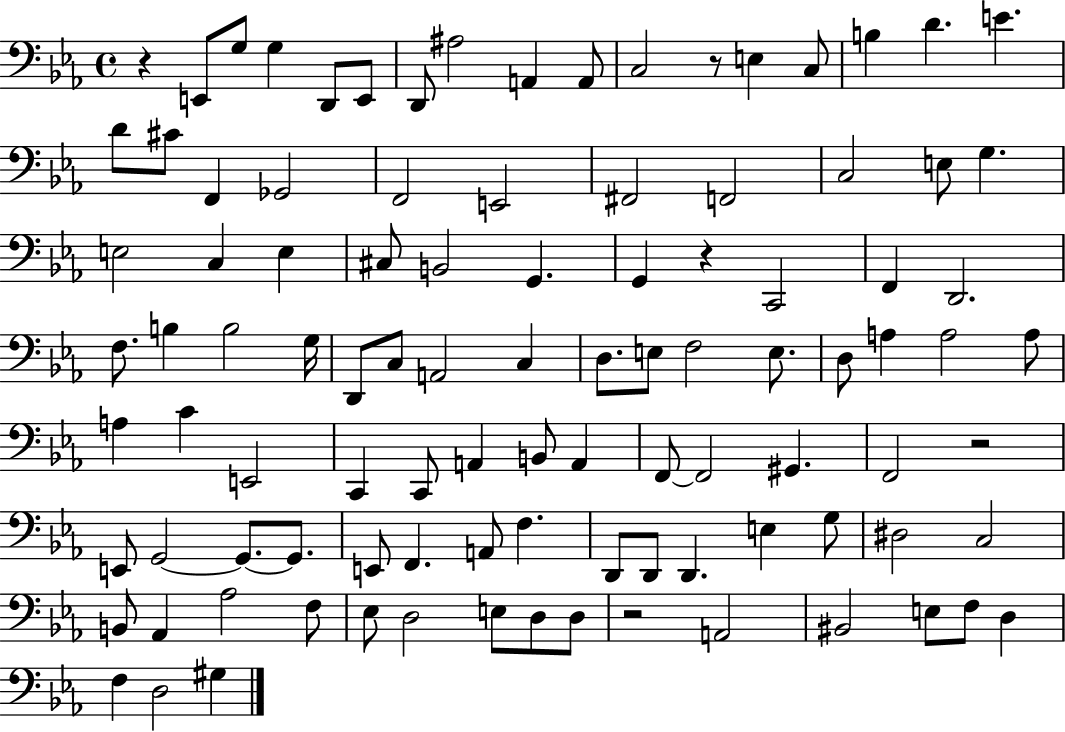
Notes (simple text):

R/q E2/e G3/e G3/q D2/e E2/e D2/e A#3/h A2/q A2/e C3/h R/e E3/q C3/e B3/q D4/q. E4/q. D4/e C#4/e F2/q Gb2/h F2/h E2/h F#2/h F2/h C3/h E3/e G3/q. E3/h C3/q E3/q C#3/e B2/h G2/q. G2/q R/q C2/h F2/q D2/h. F3/e. B3/q B3/h G3/s D2/e C3/e A2/h C3/q D3/e. E3/e F3/h E3/e. D3/e A3/q A3/h A3/e A3/q C4/q E2/h C2/q C2/e A2/q B2/e A2/q F2/e F2/h G#2/q. F2/h R/h E2/e G2/h G2/e. G2/e. E2/e F2/q. A2/e F3/q. D2/e D2/e D2/q. E3/q G3/e D#3/h C3/h B2/e Ab2/q Ab3/h F3/e Eb3/e D3/h E3/e D3/e D3/e R/h A2/h B#2/h E3/e F3/e D3/q F3/q D3/h G#3/q